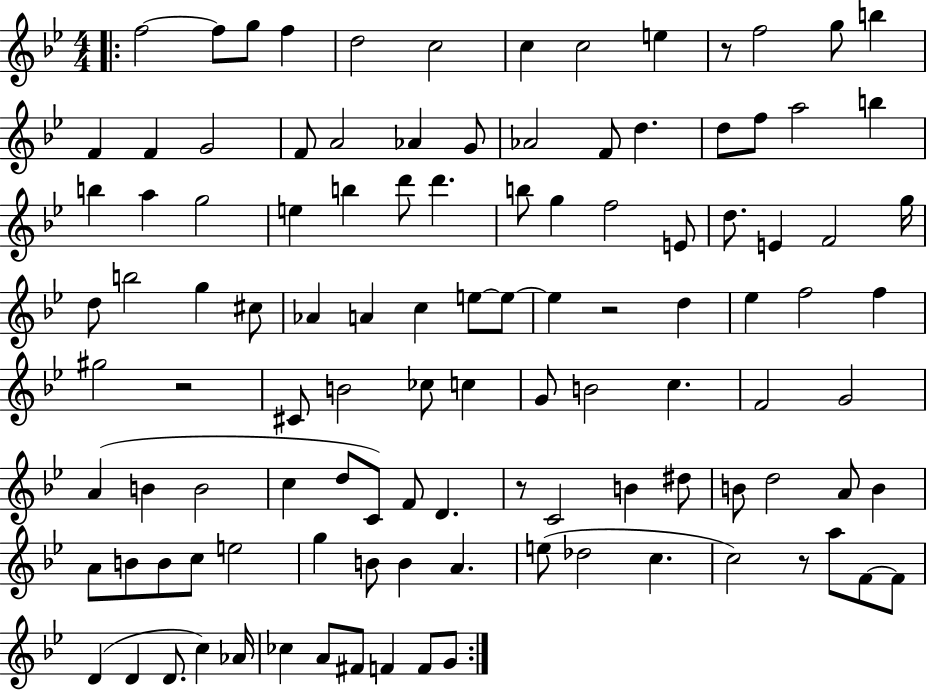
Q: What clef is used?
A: treble